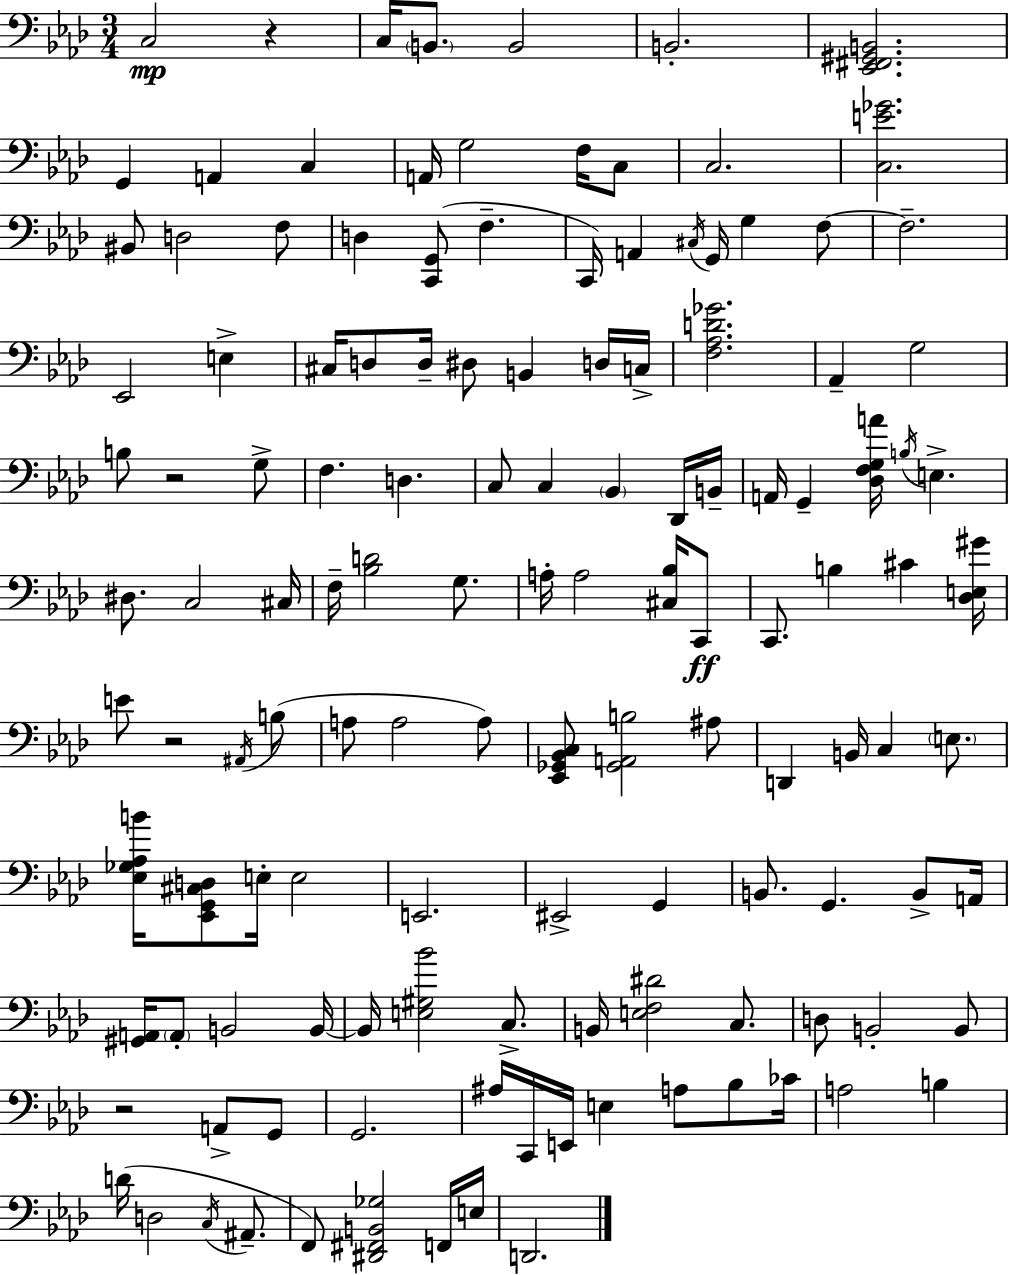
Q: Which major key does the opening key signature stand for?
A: Ab major